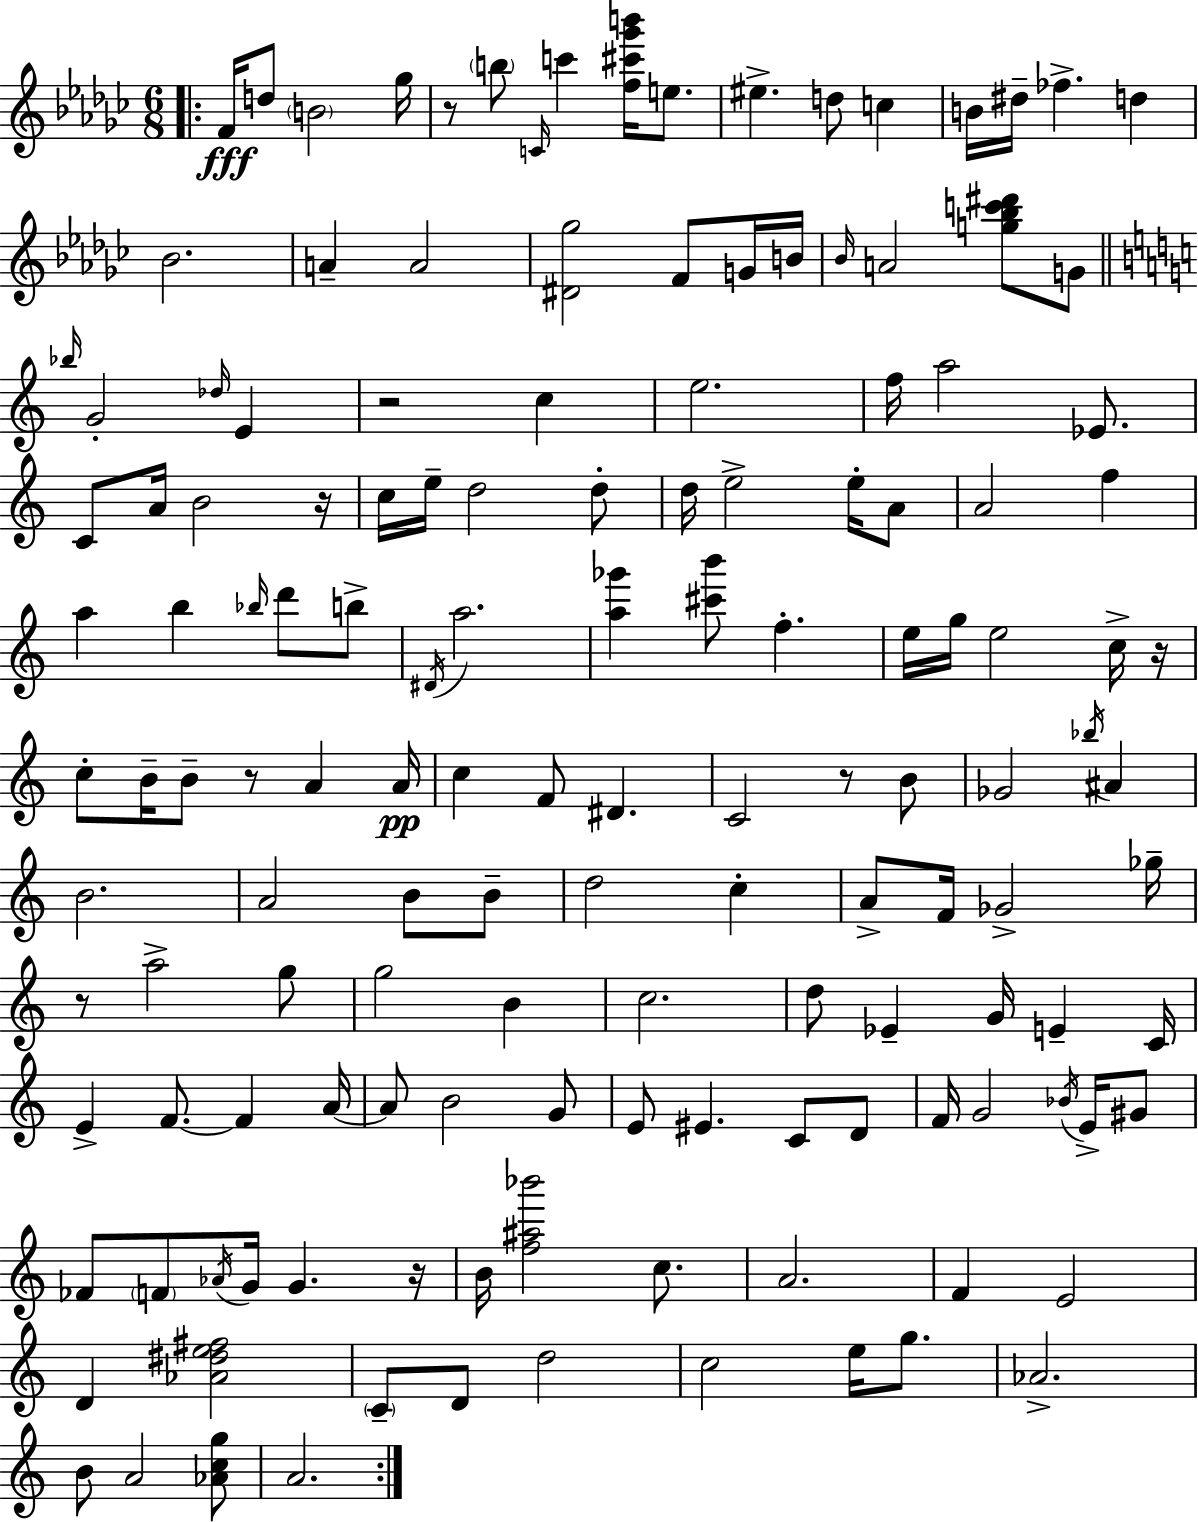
{
  \clef treble
  \numericTimeSignature
  \time 6/8
  \key ees \minor
  \repeat volta 2 { \bar ".|:" f'16\fff d''8 \parenthesize b'2 ges''16 | r8 \parenthesize b''8 \grace { c'16 } c'''4 <f'' cis''' ges''' b'''>16 e''8. | eis''4.-> d''8 c''4 | b'16 dis''16-- fes''4.-> d''4 | \break bes'2. | a'4-- a'2 | <dis' ges''>2 f'8 g'16 b'16 | \grace { bes'16 } a'2 <g'' bes'' c''' dis'''>8 g'8 | \break \bar "||" \break \key c \major \grace { bes''16 } g'2-. \grace { des''16 } e'4 | r2 c''4 | e''2. | f''16 a''2 ees'8. | \break c'8 a'16 b'2 r16 | c''16 e''16-- d''2 d''8-. | d''16 e''2-> e''16-. a'8 | a'2 f''4 | \break a''4 b''4 \grace { bes''16 } d'''8 b''8-> | \acciaccatura { dis'16 } a''2. | <a'' ges'''>4 <cis''' b'''>8 f''4.-. | e''16 g''16 e''2 c''16-> r16 | \break c''8-. b'16-- b'8-- r8 a'4 a'16\pp | c''4 f'8 dis'4. | c'2 r8 b'8 | ges'2 \acciaccatura { bes''16 } ais'4 | \break b'2. | a'2 b'8 b'8-- | d''2 c''4-. | a'8-> f'16 ges'2-> ges''16-- | \break r8 a''2-> g''8 | g''2 b'4 | c''2. | d''8 ees'4-- g'16 e'4-- c'16 | \break e'4-> f'8.~ f'4 a'16~ | a'8 b'2 g'8 | e'8 eis'4. c'8 d'8 | f'16 g'2 \acciaccatura { bes'16 } e'16-> gis'8 | \break fes'8 \parenthesize f'8 \acciaccatura { aes'16 } g'16 g'4. r16 | b'16 <f'' ais'' bes'''>2 c''8. | a'2. | f'4 e'2 | \break d'4 <aes' dis'' e'' fis''>2 | \parenthesize c'8-- d'8 d''2 | c''2 e''16 g''8. | aes'2.-> | \break b'8 a'2 <aes' c'' g''>8 | a'2. | }
}